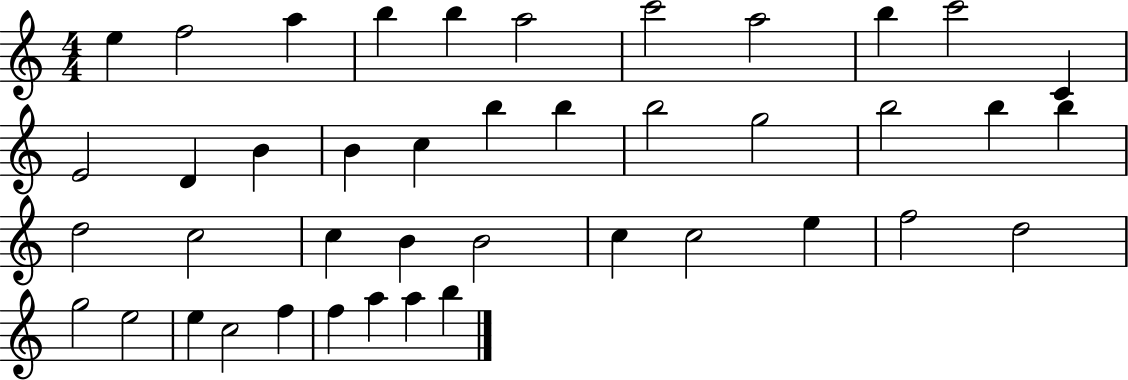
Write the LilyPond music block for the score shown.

{
  \clef treble
  \numericTimeSignature
  \time 4/4
  \key c \major
  e''4 f''2 a''4 | b''4 b''4 a''2 | c'''2 a''2 | b''4 c'''2 c'4 | \break e'2 d'4 b'4 | b'4 c''4 b''4 b''4 | b''2 g''2 | b''2 b''4 b''4 | \break d''2 c''2 | c''4 b'4 b'2 | c''4 c''2 e''4 | f''2 d''2 | \break g''2 e''2 | e''4 c''2 f''4 | f''4 a''4 a''4 b''4 | \bar "|."
}